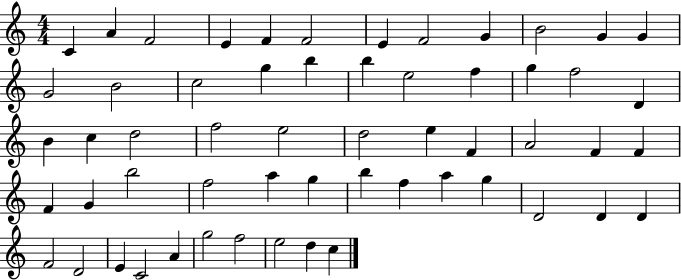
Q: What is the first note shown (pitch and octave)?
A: C4